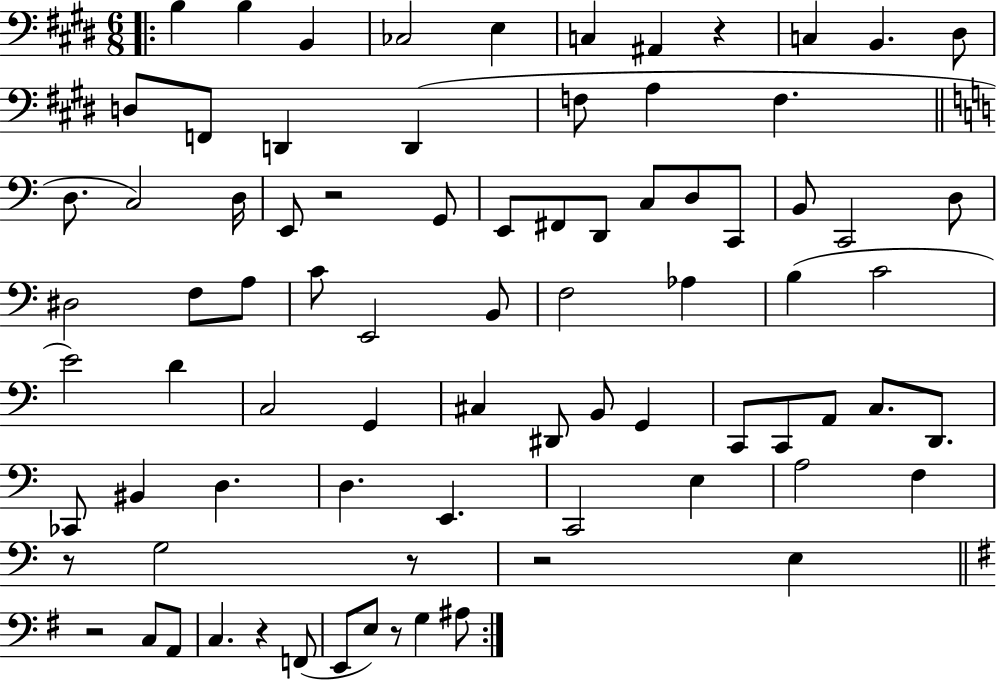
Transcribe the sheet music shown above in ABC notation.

X:1
T:
M:6/8
L:1/8
K:E clef=bass
|: B,2 B,2 B,,2 | _C,4 E,2 | =C,2 ^A,,2 z2 | =C,2 B,,3 D, |
=D, =F,, =D,,2 (=D,,2 | =F, A,2 =F,3 ||
K:C clef=bass
D,3/2 C,4) D,/2 | E,, z4 G,, | E,, ^F,, D,, C, D, C,, | B,, C,,4 D, |
^D,4 F, A, | C E,,4 B,, | F,4 _A,2 | (B,2 C4 |
E4) D2 | C,4 G,,2 | ^C,2 ^D,, B,, G,,2 | C,, C,, A,, C,3/2 D,,3/2 |
_C,, ^B,,2 D,3 | D,3 E,,3 | C,,4 E,2 | A,4 F,2 |
z G,4 z | z4 E,2 ||
K:G clef=bass
z4 C, A,, | C,3 z2 (=F,, | E,, E,) z G,2 ^A, :|